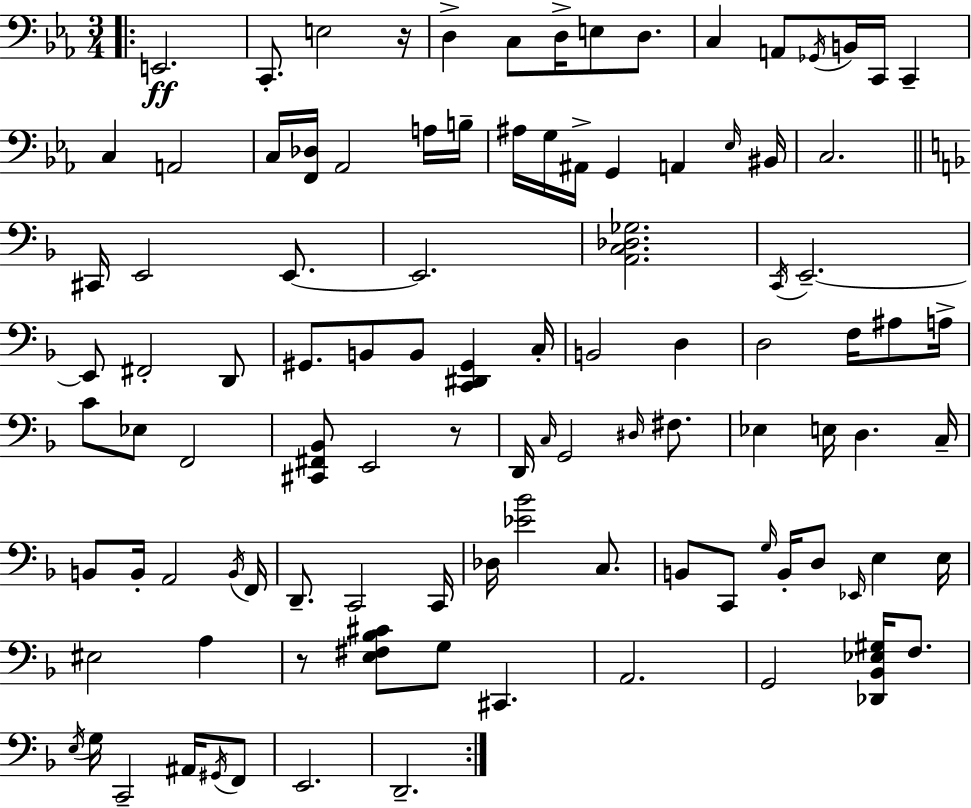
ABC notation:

X:1
T:
M:3/4
L:1/8
K:Eb clef=bass
|: !ff!=E,,6 | .C,,3/2 =E,4 z/2 | !accent!D,2 C, !accent!D,/2 =E, D,3/2 | C,2 =A,, {/_G,,/2} =B,,/2 C,,/2 !tenuto!C,,2 |
C,2 =A,,4 | C,/2 [F,,_D,]/2 A,,4 =A,/2 !tenuto!=B,/2 | ^A,/2 G,/2 !accent!^A,,/2 G,,2 =A,,2 {E,/2} ^B,,/2 | C,6 ||
K:Dm clef=bass
^C,,/2 E,,4 E,,3/2- | E,,6 | [A,,C,_D,_G,]6 | {/C,,/2} !tenuto!E,,6- |
E,, .^F,,4 D,, | ^G,,3/2 =B,, =B,, [C,,^D,,^G,,]2 .C,/2 | =B,,4 D,2 | D,4 F,/2 ^A, !accent!=A,/2 |
C _E, F,,4 | [^C,,^F,,B,,] E,,4 z | D,,/2 {C,/2} G,,4 {^D,/2} ^F,3/2 | _E,2 =E,/2 D,3 !tenuto!C,/2 |
=B,, .=B,,/2 A,,4 {/=B,,/2} F,,/2 | !tenuto!D,,3/2 C,,4 C,,/2 | _D,/2 [_EB]4 C,3/2 | =B,, C,, {G,/2} .=B,,/2 D, {_E,,/2} =E,2 =E,/2 |
^E,4 A,2 | z [E,^F,B,^C] G, ^C,,3 | A,,6 | G,,4 [_D,,B,,_E,^G,]/2 F,3/2 |
{/E,/2} G,/2 !tenuto!C,,4 ^A,,/2 {/^G,,/2} F,, | E,,6 | !tenuto!D,,6 :|